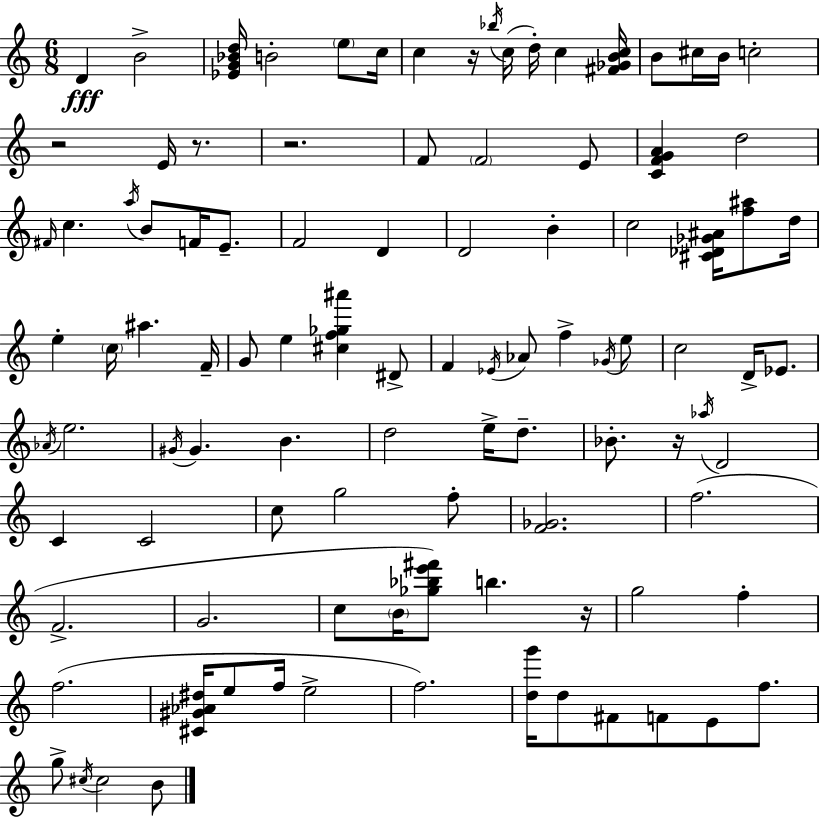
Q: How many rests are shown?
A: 6